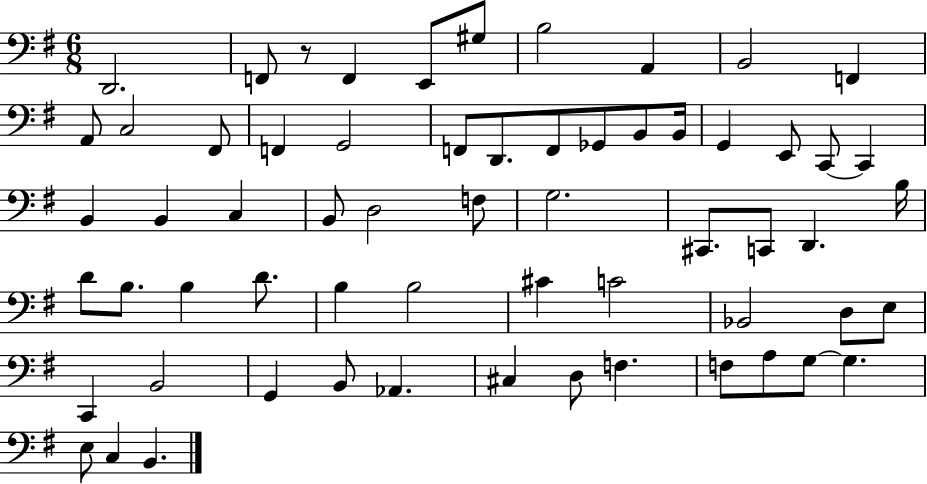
{
  \clef bass
  \numericTimeSignature
  \time 6/8
  \key g \major
  d,2. | f,8 r8 f,4 e,8 gis8 | b2 a,4 | b,2 f,4 | \break a,8 c2 fis,8 | f,4 g,2 | f,8 d,8. f,8 ges,8 b,8 b,16 | g,4 e,8 c,8~ c,4 | \break b,4 b,4 c4 | b,8 d2 f8 | g2. | cis,8. c,8 d,4. b16 | \break d'8 b8. b4 d'8. | b4 b2 | cis'4 c'2 | bes,2 d8 e8 | \break c,4 b,2 | g,4 b,8 aes,4. | cis4 d8 f4. | f8 a8 g8~ g4. | \break e8 c4 b,4. | \bar "|."
}